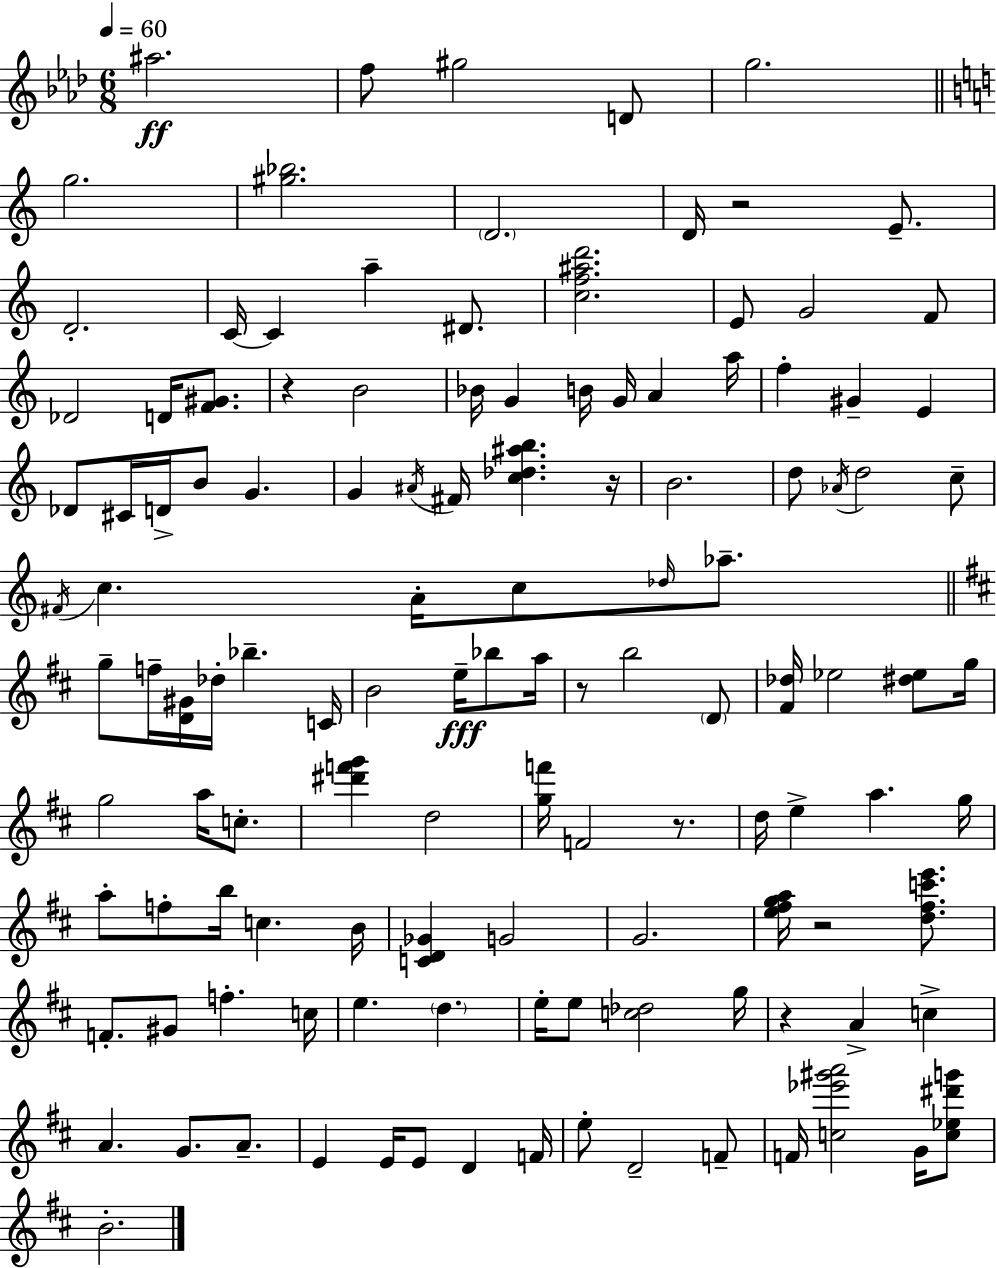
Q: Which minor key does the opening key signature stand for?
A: F minor